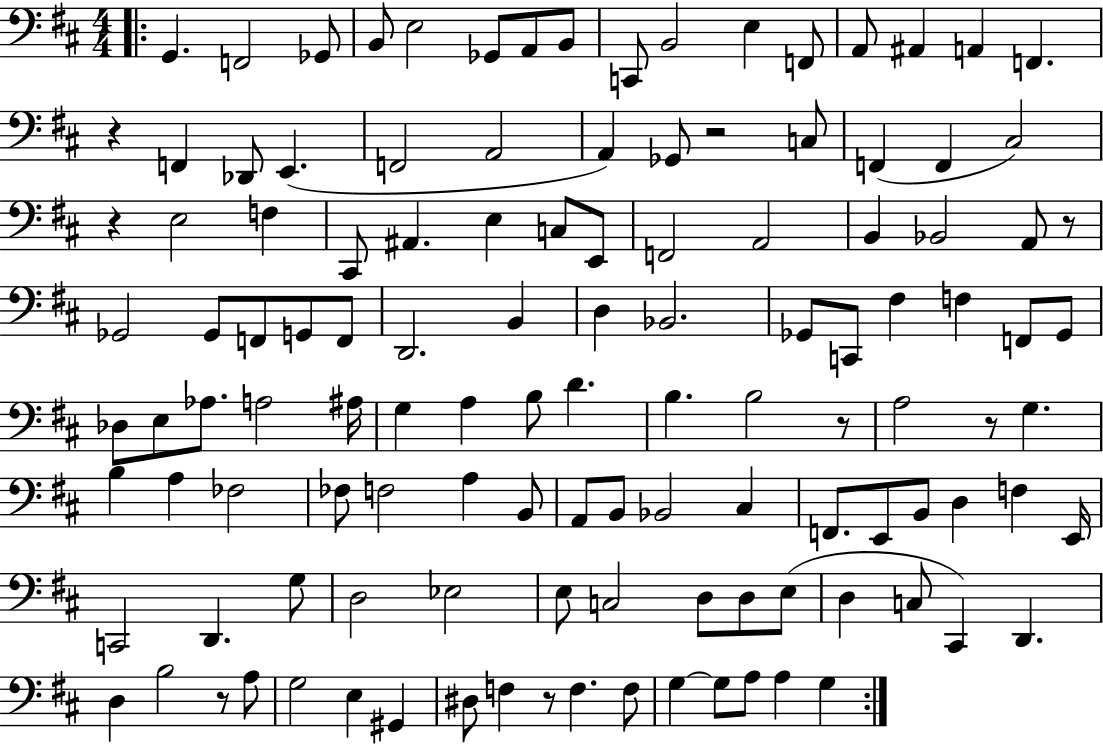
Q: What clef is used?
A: bass